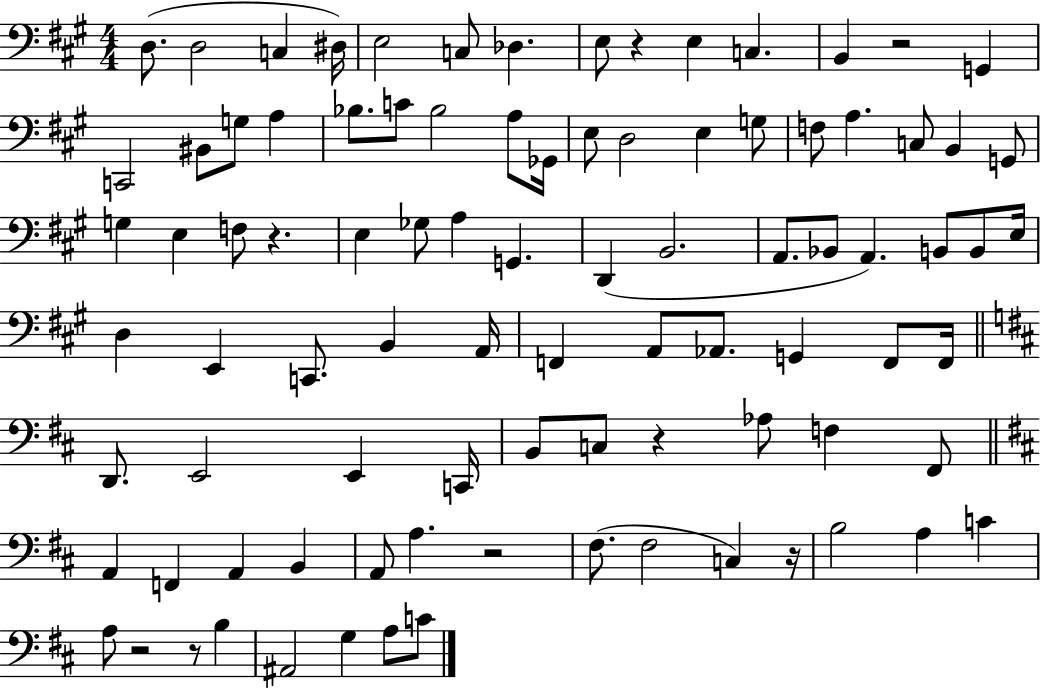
X:1
T:
M:4/4
L:1/8
K:A clef=bass
(D,3/2 D,4 =C,2 ^D,/2) | E,4 =C, _D,3 | E, z2 E,2 =C,3 | B,,2 z4 =G,,2 |
=C,,4 ^B,, =G, A,2 | _B,3/2 =C _B,4 A, _G,,/2 | E, D,4 E,2 =G, | =F, A,3 =C, B,,2 =G,, |
=G,2 E,2 =F, z3 | E,2 _G, A,2 =G,,3 | (D,,2 B,,6 | A,,3/2 _B,, A,,3) =B,, =B,, E,/2 |
D,2 E,,2 =C,,3/2 B,,2 A,,/2 | =F,,2 A,, _A,,3/2 =G,,2 =F,, =F,,/2 ||
K:Bm clef=bass
D,,3/2 E,,4 E,,2 =C,,/2 | B,, =C, z2 _A, =F,2 ^F,, ||
K:Bm clef=bass
A,,2 =F,,2 A,,2 B,,2 | A,, A,3 z4 | (F,3/2 F,4 =C,2) z/2 | B,4 A,2 =C2 |
A, z4 z B,2 | ^A,,4 G,2 =A, =C |]